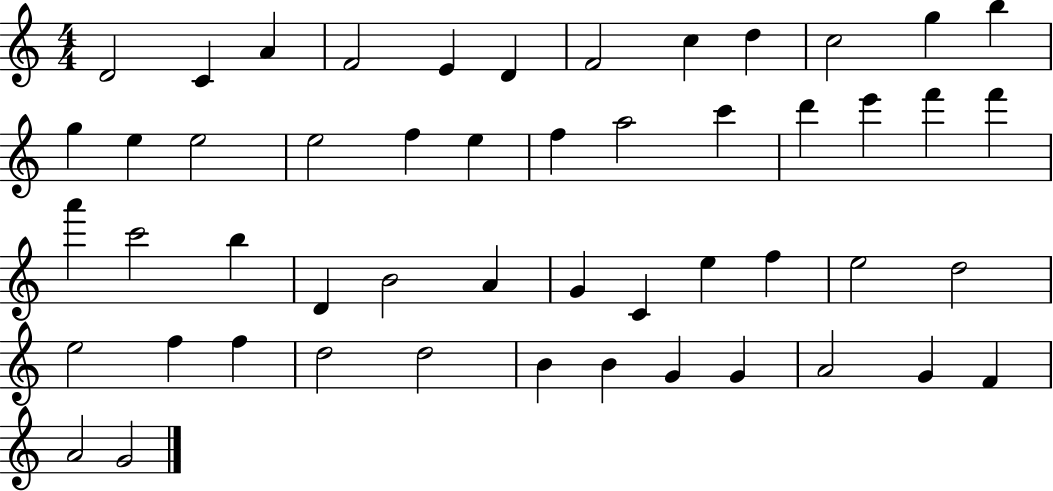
{
  \clef treble
  \numericTimeSignature
  \time 4/4
  \key c \major
  d'2 c'4 a'4 | f'2 e'4 d'4 | f'2 c''4 d''4 | c''2 g''4 b''4 | \break g''4 e''4 e''2 | e''2 f''4 e''4 | f''4 a''2 c'''4 | d'''4 e'''4 f'''4 f'''4 | \break a'''4 c'''2 b''4 | d'4 b'2 a'4 | g'4 c'4 e''4 f''4 | e''2 d''2 | \break e''2 f''4 f''4 | d''2 d''2 | b'4 b'4 g'4 g'4 | a'2 g'4 f'4 | \break a'2 g'2 | \bar "|."
}